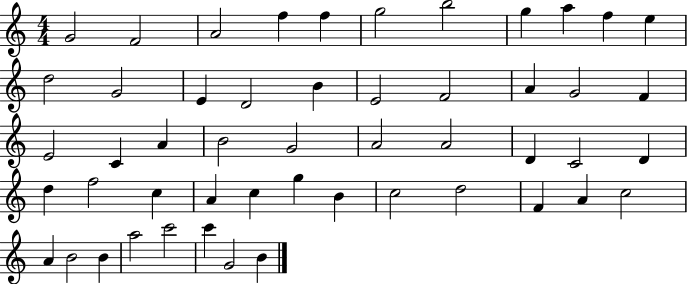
{
  \clef treble
  \numericTimeSignature
  \time 4/4
  \key c \major
  g'2 f'2 | a'2 f''4 f''4 | g''2 b''2 | g''4 a''4 f''4 e''4 | \break d''2 g'2 | e'4 d'2 b'4 | e'2 f'2 | a'4 g'2 f'4 | \break e'2 c'4 a'4 | b'2 g'2 | a'2 a'2 | d'4 c'2 d'4 | \break d''4 f''2 c''4 | a'4 c''4 g''4 b'4 | c''2 d''2 | f'4 a'4 c''2 | \break a'4 b'2 b'4 | a''2 c'''2 | c'''4 g'2 b'4 | \bar "|."
}